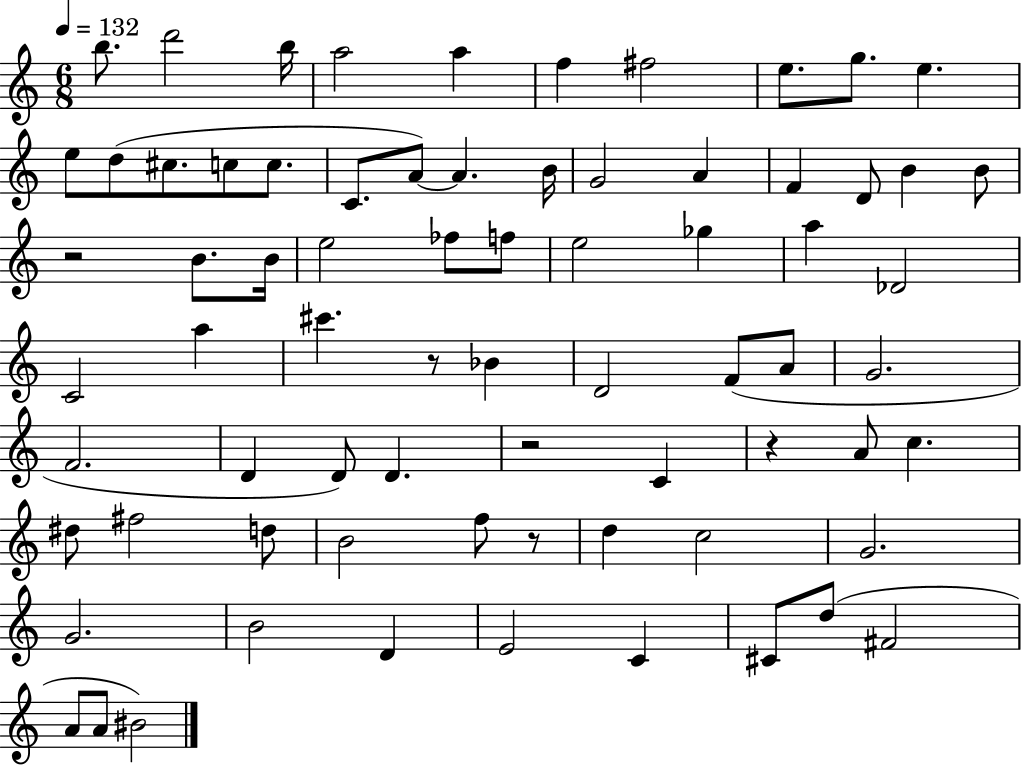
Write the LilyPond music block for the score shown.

{
  \clef treble
  \numericTimeSignature
  \time 6/8
  \key c \major
  \tempo 4 = 132
  b''8. d'''2 b''16 | a''2 a''4 | f''4 fis''2 | e''8. g''8. e''4. | \break e''8 d''8( cis''8. c''8 c''8. | c'8. a'8~) a'4. b'16 | g'2 a'4 | f'4 d'8 b'4 b'8 | \break r2 b'8. b'16 | e''2 fes''8 f''8 | e''2 ges''4 | a''4 des'2 | \break c'2 a''4 | cis'''4. r8 bes'4 | d'2 f'8( a'8 | g'2. | \break f'2. | d'4 d'8) d'4. | r2 c'4 | r4 a'8 c''4. | \break dis''8 fis''2 d''8 | b'2 f''8 r8 | d''4 c''2 | g'2. | \break g'2. | b'2 d'4 | e'2 c'4 | cis'8 d''8( fis'2 | \break a'8 a'8 bis'2) | \bar "|."
}